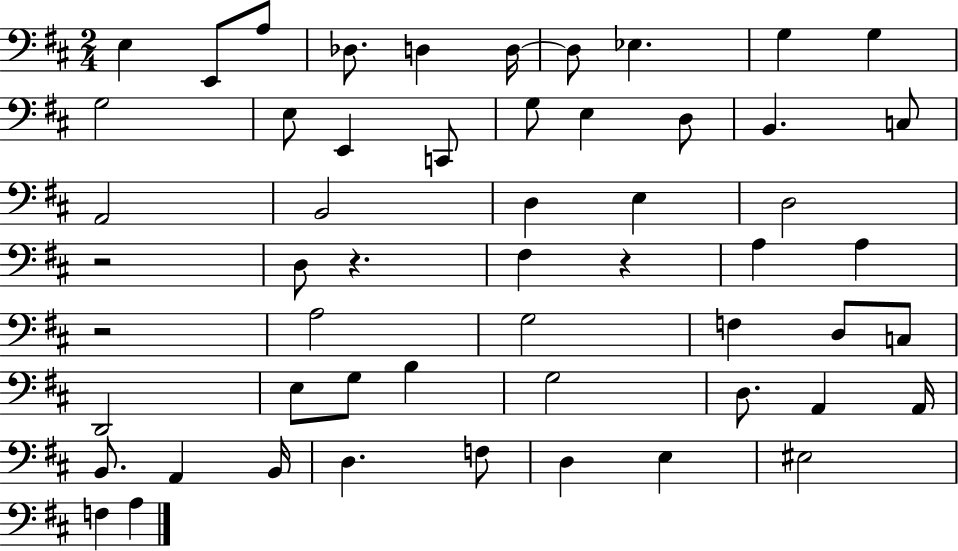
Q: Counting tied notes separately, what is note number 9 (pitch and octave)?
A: G3